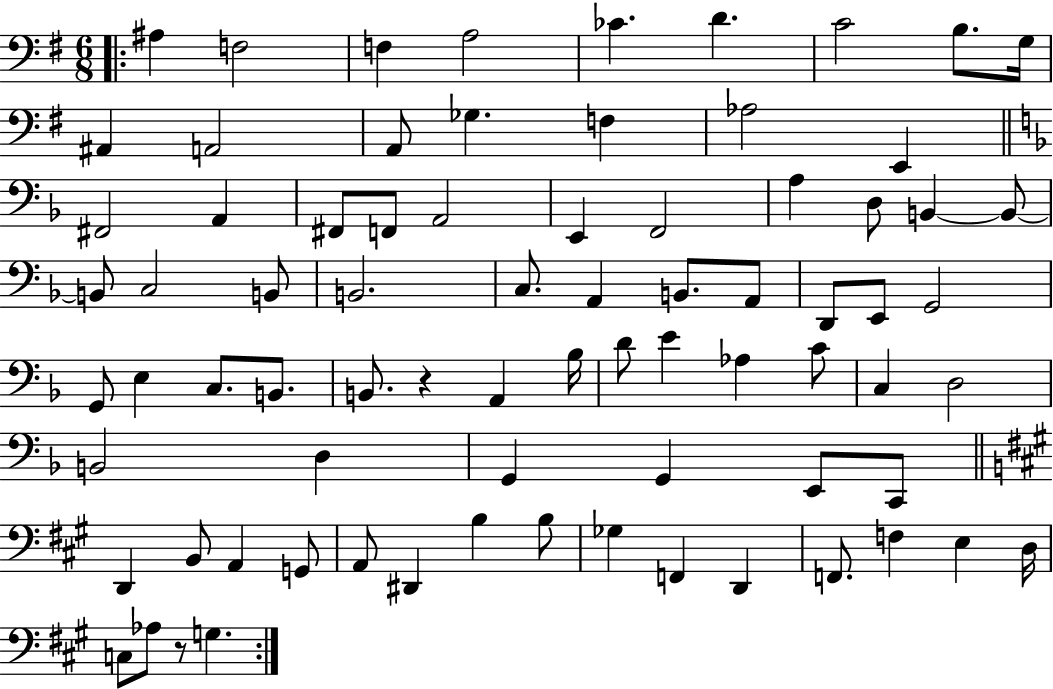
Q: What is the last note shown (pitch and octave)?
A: G3